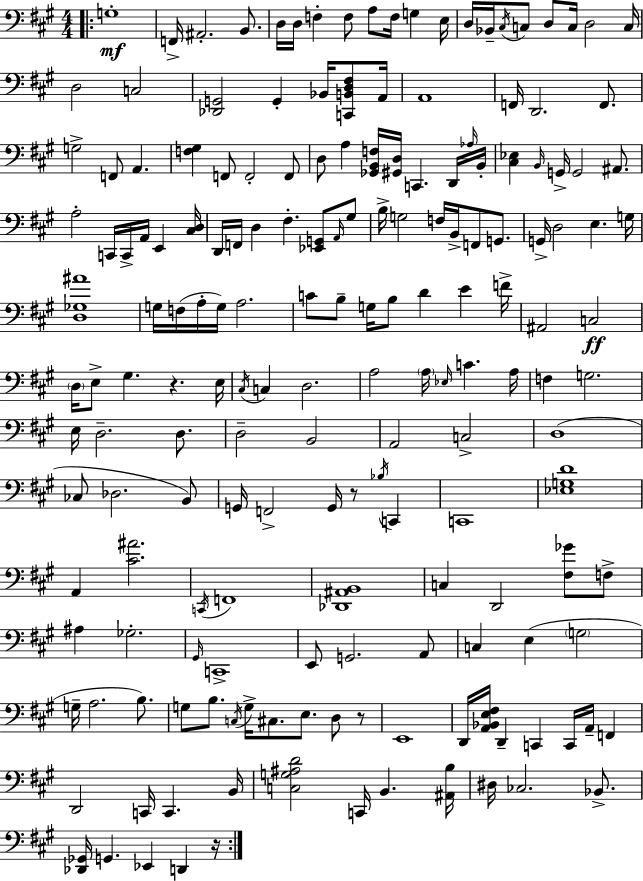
{
  \clef bass
  \numericTimeSignature
  \time 4/4
  \key a \major
  \repeat volta 2 { \bar ".|:" g1-.\mf | f,16-> ais,2.-. b,8. | d16 d16 f4-. f8 a8 f16 g4 e16 | d16 bes,16-- \acciaccatura { cis16 } c8 d8 c16 d2 c16 | \break d2 c2 | <des, g,>2 g,4-. bes,16 <c, b, d fis>8 a,16 | a,1 | f,16 d,2. f,8. | \break g2-> f,8 a,4. | <f gis>4 f,8 f,2-. f,8 | d8 a4 <ges, b, f>16 <gis, d>16 c,4. d,16 \grace { aes16 } b,16-. | <cis ees>4 \grace { b,16 } g,16-> g,2 ais,8. | \break a2-. c,16 c,16-> a,16 e,4 <cis d>16 | d,16 f,16 d4 fis4.-. <ees, g,>8 \grace { a,16 } gis8 | b16-> g2 f16 b,16-> f,8 g,8. | g,16-> d2 e4. g16 | \break <d ges ais'>1 | g16 f16( a16-. g16) a2. | c'8 b8-- g16 b8 d'4 e'4 f'16-> | ais,2 c2\ff | \break \parenthesize d16 e8-> gis4. r4. e16 | \acciaccatura { cis16 } c4 d2. | a2 \parenthesize a16 \grace { ees16 } c'4. a16 | f4 g2. | \break e16 d2.-- d8. | d2-- b,2 | a,2 c2-> | d1( | \break ces8 des2. b,8) | g,16 f,2-> g,16 r8 \acciaccatura { bes16 } c,4 | c,1 | <ees g d'>1 | \break a,4 <cis' ais'>2. | \acciaccatura { c,16 } f,1 | <des, ais, b,>1 | c4 d,2 <fis ges'>8 f8-> | \break ais4 ges2.-. | \grace { gis,16 } c,1-> | e,8 g,2. a,8 | c4 e4( \parenthesize g2 | \break g16-- a2. b8.) | g8 b8. \acciaccatura { c16 } g16-> cis8. e8. d8 r8 | e,1 | d,16 <a, bes, e fis>16 d,4-- c,4 c,16 a,16-- f,4 | \break d,2 c,16 c,4. b,16 | <c g ais d'>2 c,16 b,4. <ais, b>16 | dis16 ces2. bes,8.-> | <des, ges,>16 g,4. ees,4 d,4 r16 | \break }
}